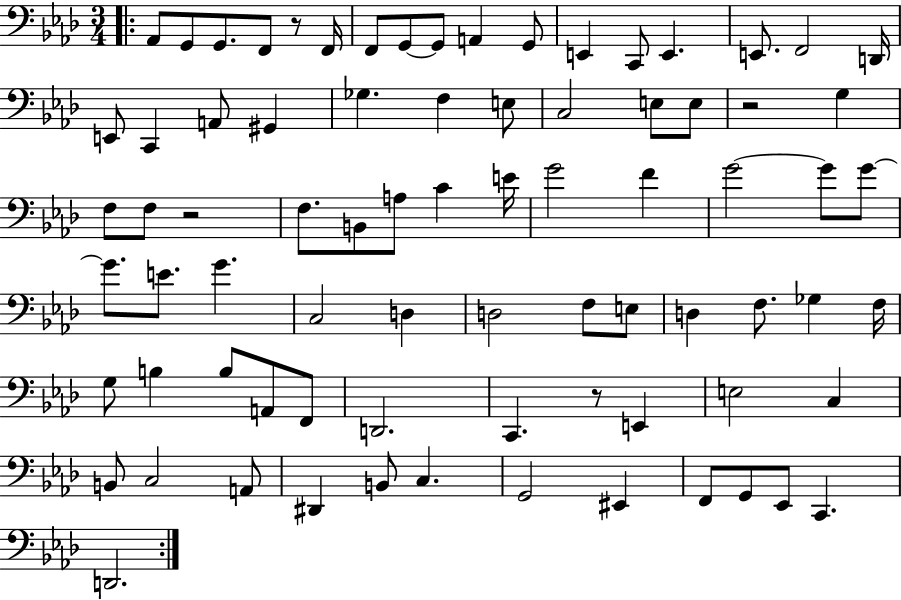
Ab2/e G2/e G2/e. F2/e R/e F2/s F2/e G2/e G2/e A2/q G2/e E2/q C2/e E2/q. E2/e. F2/h D2/s E2/e C2/q A2/e G#2/q Gb3/q. F3/q E3/e C3/h E3/e E3/e R/h G3/q F3/e F3/e R/h F3/e. B2/e A3/e C4/q E4/s G4/h F4/q G4/h G4/e G4/e G4/e. E4/e. G4/q. C3/h D3/q D3/h F3/e E3/e D3/q F3/e. Gb3/q F3/s G3/e B3/q B3/e A2/e F2/e D2/h. C2/q. R/e E2/q E3/h C3/q B2/e C3/h A2/e D#2/q B2/e C3/q. G2/h E#2/q F2/e G2/e Eb2/e C2/q. D2/h.